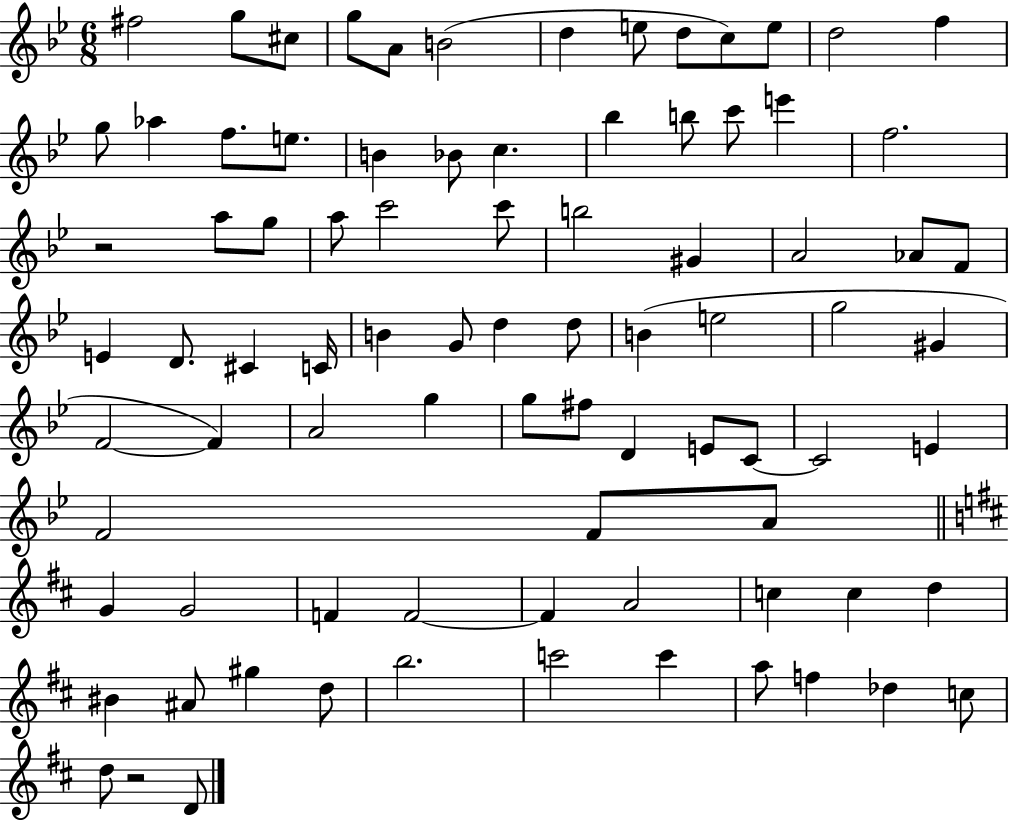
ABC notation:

X:1
T:
M:6/8
L:1/8
K:Bb
^f4 g ^c | g A (=B4 | d2 =e d c) =e | d4 f2 |
g _a2 f3/2 =e3/2 | =B2 _B c3 | b2 =b c' =e'2 | f6 |
z4 a g | a c'4 c' | =b4 ^G2 | A4 _A F |
=E2 D3/2 ^C2 =C/2 | =B2 G d2 d | (=B2 =e4 | g4 ^G2 |
F4- F2) | A4 g2 | g ^f D2 =E C- | C4 =E2 |
F4 F A ||
K:D
G2 G4 | =F2 =F4- | =F2 A4 | =c2 =c2 d2 |
^B2 ^A ^g2 d | b6 | =c'4 =c'2 | a =f2 _d2 =c |
d z4 D |]